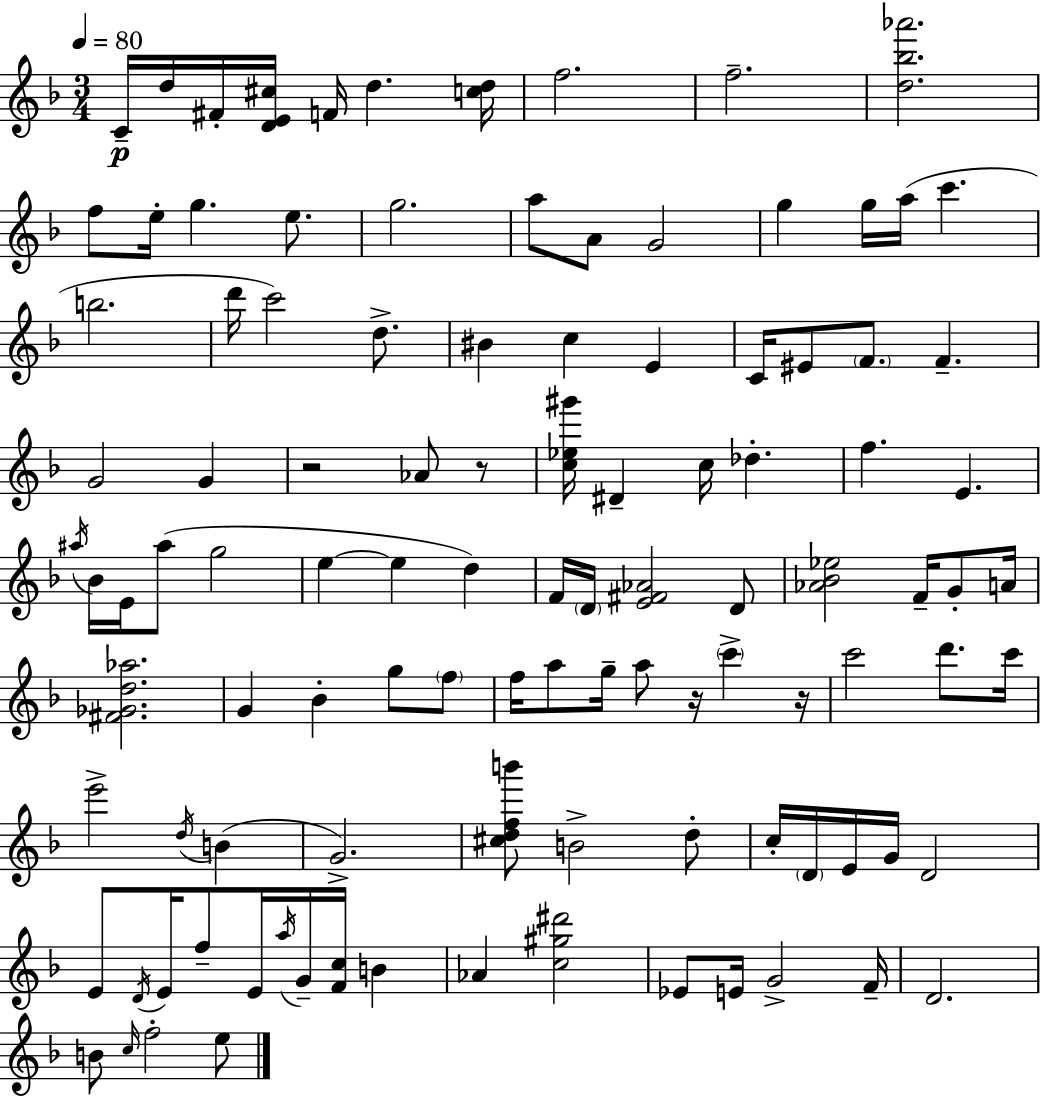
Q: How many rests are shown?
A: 4